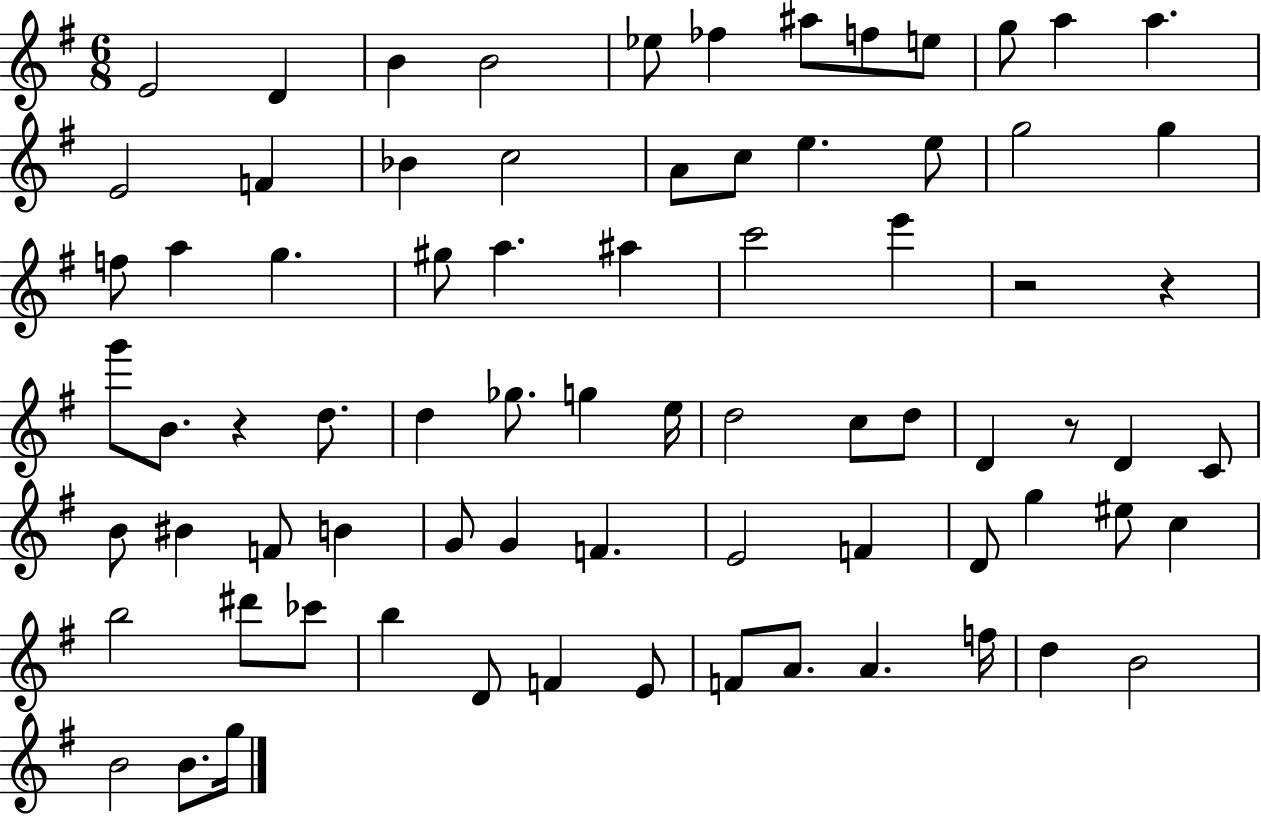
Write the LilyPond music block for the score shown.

{
  \clef treble
  \numericTimeSignature
  \time 6/8
  \key g \major
  e'2 d'4 | b'4 b'2 | ees''8 fes''4 ais''8 f''8 e''8 | g''8 a''4 a''4. | \break e'2 f'4 | bes'4 c''2 | a'8 c''8 e''4. e''8 | g''2 g''4 | \break f''8 a''4 g''4. | gis''8 a''4. ais''4 | c'''2 e'''4 | r2 r4 | \break g'''8 b'8. r4 d''8. | d''4 ges''8. g''4 e''16 | d''2 c''8 d''8 | d'4 r8 d'4 c'8 | \break b'8 bis'4 f'8 b'4 | g'8 g'4 f'4. | e'2 f'4 | d'8 g''4 eis''8 c''4 | \break b''2 dis'''8 ces'''8 | b''4 d'8 f'4 e'8 | f'8 a'8. a'4. f''16 | d''4 b'2 | \break b'2 b'8. g''16 | \bar "|."
}